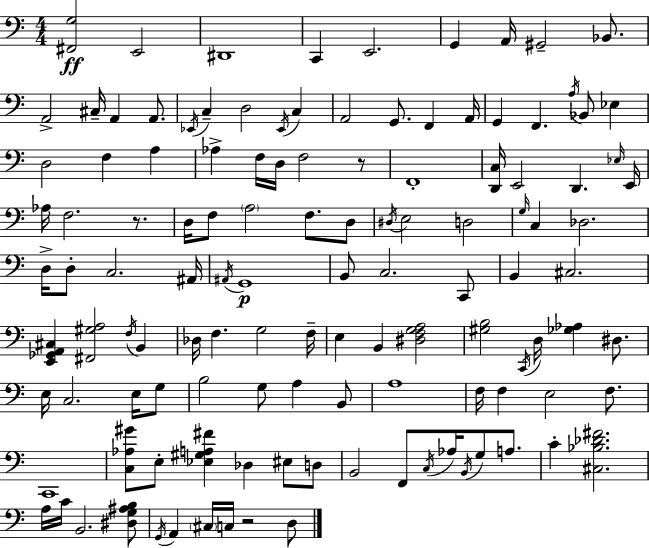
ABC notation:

X:1
T:
M:4/4
L:1/8
K:C clef=bass
!ff![^F,,G,]4 E,,4 | ^D,,8 | C,,2 E,,6 | G,,2 A,,/2 !tenuto!^G,,4 _B,,3/2 |
!accent!A,,4 !tenuto!^C,/2 A,,2 A,,3/2 | {/_E,,/2} !tenuto!C,2 D,4 {/_E,,/2} C,2 | A,,4 G,,3/2 F,,2 A,,/2 | G,,2 F,,3 {/A,/2} _B,, _E,2 |
D,4 F,2 A,2 | !accent!_A,2 F,/2 D,/2 F,4 z | .F,,8 | [D,,C,]/2 E,,4 D,,3 {_E,/2} =E,,/2 |
_A,/2 F,6 z3/2 | D,/2 F, A,4 F,3/2 D, | {/^D,/2} E,4 =D,4 | {G,/2} C,2 _D,6 |
!accent!D,/2 .D, C,6 ^A,,/2 | {/^A,,/2} !p!G,,8 | B,, C,6 C,, | B,,2 ^C,6 |
[E,,_G,,A,,^C,]2 [^F,,^G,A,]4 {/=F,/2} B,,2 | _D,/2 F,3 G,4 !tenuto!F,/2 | E,2 B,,2 [^D,F,G,A,]4 | [^G,B,]4 {/C,,/2} D,/2 [_G,_A,]2 ^D,3/2 |
E,/2 C,6 E,/2 G, | B,4 G, A,2 B,, | A,8 | F,/2 F,2 E,4 F,3/2 |
C,,8 | [C,_A,^G] .E, [_E,^G,=A,^F]2 _D,2 ^E, =D, | B,,4 F,, {/C,/2} _A,/2 {/B,,/2} G, =A,3/2 | .C2 [^C,_B,_D^F]6 |
A,/2 C/2 B,,6 [^D,G,^A,B,] | {/G,,/2} A,,2 ^C,/2 =C,/2 z4 D, |]